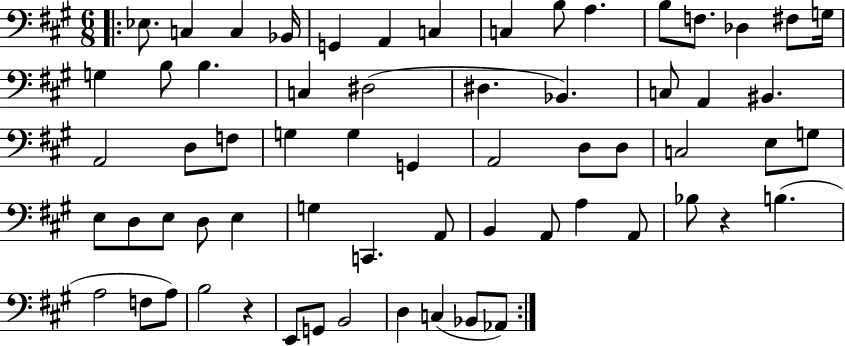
Eb3/e. C3/q C3/q Bb2/s G2/q A2/q C3/q C3/q B3/e A3/q. B3/e F3/e. Db3/q F#3/e G3/s G3/q B3/e B3/q. C3/q D#3/h D#3/q. Bb2/q. C3/e A2/q B#2/q. A2/h D3/e F3/e G3/q G3/q G2/q A2/h D3/e D3/e C3/h E3/e G3/e E3/e D3/e E3/e D3/e E3/q G3/q C2/q. A2/e B2/q A2/e A3/q A2/e Bb3/e R/q B3/q. A3/h F3/e A3/e B3/h R/q E2/e G2/e B2/h D3/q C3/q Bb2/e Ab2/e